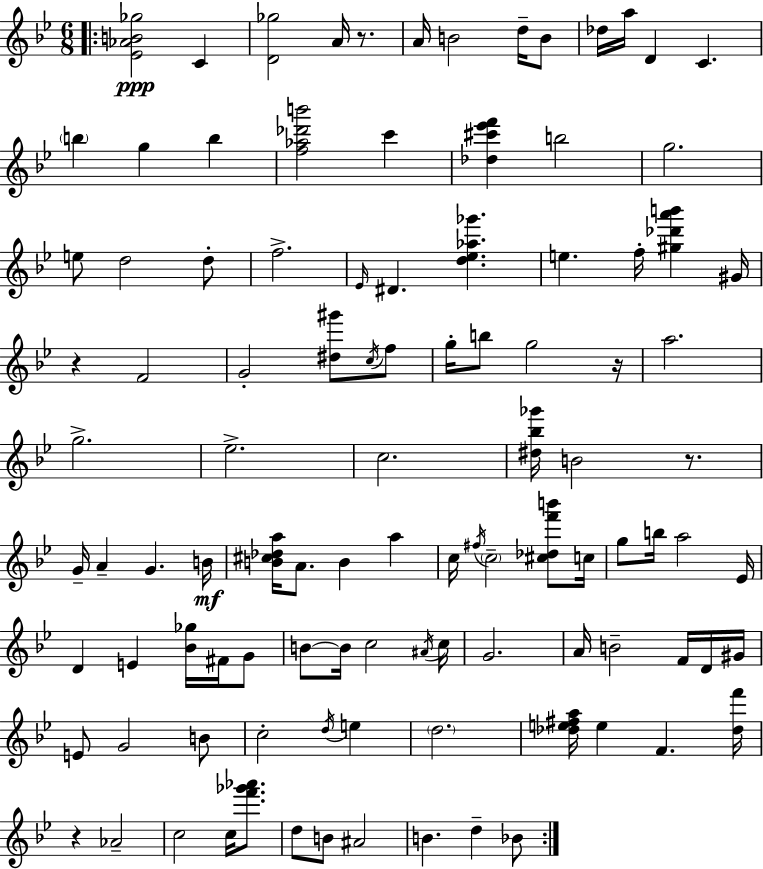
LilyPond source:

{
  \clef treble
  \numericTimeSignature
  \time 6/8
  \key g \minor
  \repeat volta 2 { \bar ".|:" <ees' aes' b' ges''>2\ppp c'4 | <d' ges''>2 a'16 r8. | a'16 b'2 d''16-- b'8 | des''16 a''16 d'4 c'4. | \break \parenthesize b''4 g''4 b''4 | <f'' aes'' des''' b'''>2 c'''4 | <des'' cis''' ees''' f'''>4 b''2 | g''2. | \break e''8 d''2 d''8-. | f''2.-> | \grace { ees'16 } dis'4. <d'' ees'' aes'' ges'''>4. | e''4. f''16-. <gis'' des''' a''' b'''>4 gis'16 | \break r4 f'2 | g'2-. <dis'' gis'''>8 \acciaccatura { c''16 } f''8 | g''16-. b''8 g''2 r16 | a''2. | \break g''2.-> | ees''2.-> | c''2. | <dis'' bes'' ges'''>16 b'2 r8. | \break g'16-- a'4-- g'4. b'16\mf | <b' cis'' des'' a''>16 a'8. b'4 a''4 | c''16 \acciaccatura { fis''16 } \parenthesize c''2-- <cis'' des'' f''' b'''>8 c''16 | g''8 b''16 a''2 ees'16 | \break d'4 e'4 <bes' ges''>16 fis'16 g'8 | b'8~ b'16 c''2 \acciaccatura { ais'16 } c''16 | g'2. | a'16 b'2-- f'16 d'16 gis'16 | \break e'8 g'2 b'8 | c''2-. \acciaccatura { d''16 } e''4 | \parenthesize d''2. | <des'' e'' fis'' a''>16 e''4 f'4. <des'' f'''>16 | \break r4 aes'2-- | c''2 c''16 <f''' ges''' aes'''>8. | d''8 b'8 ais'2 | b'4. d''4-- bes'8 | \break }
}